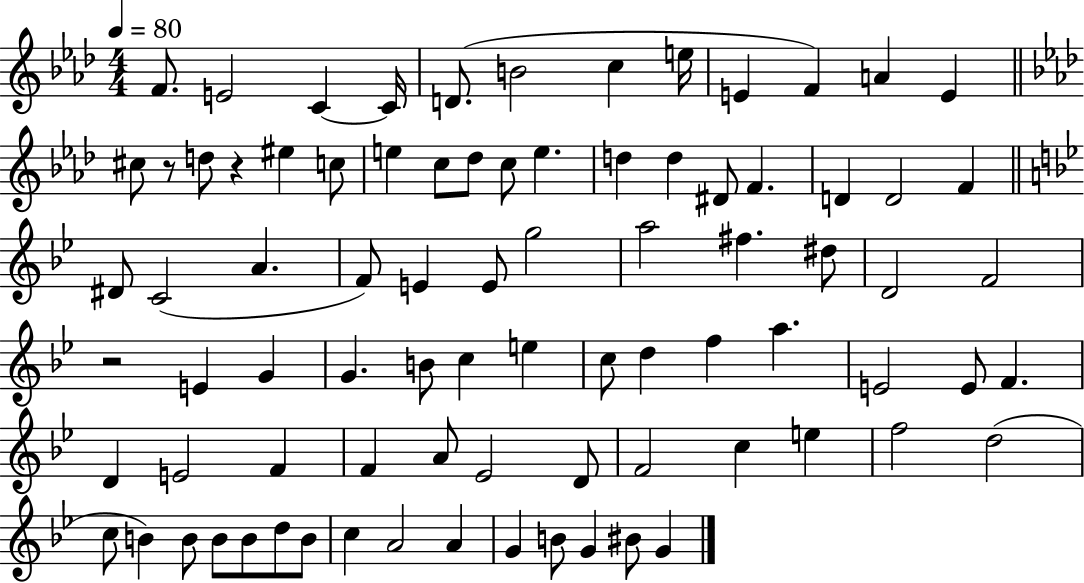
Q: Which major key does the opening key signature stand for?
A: Ab major